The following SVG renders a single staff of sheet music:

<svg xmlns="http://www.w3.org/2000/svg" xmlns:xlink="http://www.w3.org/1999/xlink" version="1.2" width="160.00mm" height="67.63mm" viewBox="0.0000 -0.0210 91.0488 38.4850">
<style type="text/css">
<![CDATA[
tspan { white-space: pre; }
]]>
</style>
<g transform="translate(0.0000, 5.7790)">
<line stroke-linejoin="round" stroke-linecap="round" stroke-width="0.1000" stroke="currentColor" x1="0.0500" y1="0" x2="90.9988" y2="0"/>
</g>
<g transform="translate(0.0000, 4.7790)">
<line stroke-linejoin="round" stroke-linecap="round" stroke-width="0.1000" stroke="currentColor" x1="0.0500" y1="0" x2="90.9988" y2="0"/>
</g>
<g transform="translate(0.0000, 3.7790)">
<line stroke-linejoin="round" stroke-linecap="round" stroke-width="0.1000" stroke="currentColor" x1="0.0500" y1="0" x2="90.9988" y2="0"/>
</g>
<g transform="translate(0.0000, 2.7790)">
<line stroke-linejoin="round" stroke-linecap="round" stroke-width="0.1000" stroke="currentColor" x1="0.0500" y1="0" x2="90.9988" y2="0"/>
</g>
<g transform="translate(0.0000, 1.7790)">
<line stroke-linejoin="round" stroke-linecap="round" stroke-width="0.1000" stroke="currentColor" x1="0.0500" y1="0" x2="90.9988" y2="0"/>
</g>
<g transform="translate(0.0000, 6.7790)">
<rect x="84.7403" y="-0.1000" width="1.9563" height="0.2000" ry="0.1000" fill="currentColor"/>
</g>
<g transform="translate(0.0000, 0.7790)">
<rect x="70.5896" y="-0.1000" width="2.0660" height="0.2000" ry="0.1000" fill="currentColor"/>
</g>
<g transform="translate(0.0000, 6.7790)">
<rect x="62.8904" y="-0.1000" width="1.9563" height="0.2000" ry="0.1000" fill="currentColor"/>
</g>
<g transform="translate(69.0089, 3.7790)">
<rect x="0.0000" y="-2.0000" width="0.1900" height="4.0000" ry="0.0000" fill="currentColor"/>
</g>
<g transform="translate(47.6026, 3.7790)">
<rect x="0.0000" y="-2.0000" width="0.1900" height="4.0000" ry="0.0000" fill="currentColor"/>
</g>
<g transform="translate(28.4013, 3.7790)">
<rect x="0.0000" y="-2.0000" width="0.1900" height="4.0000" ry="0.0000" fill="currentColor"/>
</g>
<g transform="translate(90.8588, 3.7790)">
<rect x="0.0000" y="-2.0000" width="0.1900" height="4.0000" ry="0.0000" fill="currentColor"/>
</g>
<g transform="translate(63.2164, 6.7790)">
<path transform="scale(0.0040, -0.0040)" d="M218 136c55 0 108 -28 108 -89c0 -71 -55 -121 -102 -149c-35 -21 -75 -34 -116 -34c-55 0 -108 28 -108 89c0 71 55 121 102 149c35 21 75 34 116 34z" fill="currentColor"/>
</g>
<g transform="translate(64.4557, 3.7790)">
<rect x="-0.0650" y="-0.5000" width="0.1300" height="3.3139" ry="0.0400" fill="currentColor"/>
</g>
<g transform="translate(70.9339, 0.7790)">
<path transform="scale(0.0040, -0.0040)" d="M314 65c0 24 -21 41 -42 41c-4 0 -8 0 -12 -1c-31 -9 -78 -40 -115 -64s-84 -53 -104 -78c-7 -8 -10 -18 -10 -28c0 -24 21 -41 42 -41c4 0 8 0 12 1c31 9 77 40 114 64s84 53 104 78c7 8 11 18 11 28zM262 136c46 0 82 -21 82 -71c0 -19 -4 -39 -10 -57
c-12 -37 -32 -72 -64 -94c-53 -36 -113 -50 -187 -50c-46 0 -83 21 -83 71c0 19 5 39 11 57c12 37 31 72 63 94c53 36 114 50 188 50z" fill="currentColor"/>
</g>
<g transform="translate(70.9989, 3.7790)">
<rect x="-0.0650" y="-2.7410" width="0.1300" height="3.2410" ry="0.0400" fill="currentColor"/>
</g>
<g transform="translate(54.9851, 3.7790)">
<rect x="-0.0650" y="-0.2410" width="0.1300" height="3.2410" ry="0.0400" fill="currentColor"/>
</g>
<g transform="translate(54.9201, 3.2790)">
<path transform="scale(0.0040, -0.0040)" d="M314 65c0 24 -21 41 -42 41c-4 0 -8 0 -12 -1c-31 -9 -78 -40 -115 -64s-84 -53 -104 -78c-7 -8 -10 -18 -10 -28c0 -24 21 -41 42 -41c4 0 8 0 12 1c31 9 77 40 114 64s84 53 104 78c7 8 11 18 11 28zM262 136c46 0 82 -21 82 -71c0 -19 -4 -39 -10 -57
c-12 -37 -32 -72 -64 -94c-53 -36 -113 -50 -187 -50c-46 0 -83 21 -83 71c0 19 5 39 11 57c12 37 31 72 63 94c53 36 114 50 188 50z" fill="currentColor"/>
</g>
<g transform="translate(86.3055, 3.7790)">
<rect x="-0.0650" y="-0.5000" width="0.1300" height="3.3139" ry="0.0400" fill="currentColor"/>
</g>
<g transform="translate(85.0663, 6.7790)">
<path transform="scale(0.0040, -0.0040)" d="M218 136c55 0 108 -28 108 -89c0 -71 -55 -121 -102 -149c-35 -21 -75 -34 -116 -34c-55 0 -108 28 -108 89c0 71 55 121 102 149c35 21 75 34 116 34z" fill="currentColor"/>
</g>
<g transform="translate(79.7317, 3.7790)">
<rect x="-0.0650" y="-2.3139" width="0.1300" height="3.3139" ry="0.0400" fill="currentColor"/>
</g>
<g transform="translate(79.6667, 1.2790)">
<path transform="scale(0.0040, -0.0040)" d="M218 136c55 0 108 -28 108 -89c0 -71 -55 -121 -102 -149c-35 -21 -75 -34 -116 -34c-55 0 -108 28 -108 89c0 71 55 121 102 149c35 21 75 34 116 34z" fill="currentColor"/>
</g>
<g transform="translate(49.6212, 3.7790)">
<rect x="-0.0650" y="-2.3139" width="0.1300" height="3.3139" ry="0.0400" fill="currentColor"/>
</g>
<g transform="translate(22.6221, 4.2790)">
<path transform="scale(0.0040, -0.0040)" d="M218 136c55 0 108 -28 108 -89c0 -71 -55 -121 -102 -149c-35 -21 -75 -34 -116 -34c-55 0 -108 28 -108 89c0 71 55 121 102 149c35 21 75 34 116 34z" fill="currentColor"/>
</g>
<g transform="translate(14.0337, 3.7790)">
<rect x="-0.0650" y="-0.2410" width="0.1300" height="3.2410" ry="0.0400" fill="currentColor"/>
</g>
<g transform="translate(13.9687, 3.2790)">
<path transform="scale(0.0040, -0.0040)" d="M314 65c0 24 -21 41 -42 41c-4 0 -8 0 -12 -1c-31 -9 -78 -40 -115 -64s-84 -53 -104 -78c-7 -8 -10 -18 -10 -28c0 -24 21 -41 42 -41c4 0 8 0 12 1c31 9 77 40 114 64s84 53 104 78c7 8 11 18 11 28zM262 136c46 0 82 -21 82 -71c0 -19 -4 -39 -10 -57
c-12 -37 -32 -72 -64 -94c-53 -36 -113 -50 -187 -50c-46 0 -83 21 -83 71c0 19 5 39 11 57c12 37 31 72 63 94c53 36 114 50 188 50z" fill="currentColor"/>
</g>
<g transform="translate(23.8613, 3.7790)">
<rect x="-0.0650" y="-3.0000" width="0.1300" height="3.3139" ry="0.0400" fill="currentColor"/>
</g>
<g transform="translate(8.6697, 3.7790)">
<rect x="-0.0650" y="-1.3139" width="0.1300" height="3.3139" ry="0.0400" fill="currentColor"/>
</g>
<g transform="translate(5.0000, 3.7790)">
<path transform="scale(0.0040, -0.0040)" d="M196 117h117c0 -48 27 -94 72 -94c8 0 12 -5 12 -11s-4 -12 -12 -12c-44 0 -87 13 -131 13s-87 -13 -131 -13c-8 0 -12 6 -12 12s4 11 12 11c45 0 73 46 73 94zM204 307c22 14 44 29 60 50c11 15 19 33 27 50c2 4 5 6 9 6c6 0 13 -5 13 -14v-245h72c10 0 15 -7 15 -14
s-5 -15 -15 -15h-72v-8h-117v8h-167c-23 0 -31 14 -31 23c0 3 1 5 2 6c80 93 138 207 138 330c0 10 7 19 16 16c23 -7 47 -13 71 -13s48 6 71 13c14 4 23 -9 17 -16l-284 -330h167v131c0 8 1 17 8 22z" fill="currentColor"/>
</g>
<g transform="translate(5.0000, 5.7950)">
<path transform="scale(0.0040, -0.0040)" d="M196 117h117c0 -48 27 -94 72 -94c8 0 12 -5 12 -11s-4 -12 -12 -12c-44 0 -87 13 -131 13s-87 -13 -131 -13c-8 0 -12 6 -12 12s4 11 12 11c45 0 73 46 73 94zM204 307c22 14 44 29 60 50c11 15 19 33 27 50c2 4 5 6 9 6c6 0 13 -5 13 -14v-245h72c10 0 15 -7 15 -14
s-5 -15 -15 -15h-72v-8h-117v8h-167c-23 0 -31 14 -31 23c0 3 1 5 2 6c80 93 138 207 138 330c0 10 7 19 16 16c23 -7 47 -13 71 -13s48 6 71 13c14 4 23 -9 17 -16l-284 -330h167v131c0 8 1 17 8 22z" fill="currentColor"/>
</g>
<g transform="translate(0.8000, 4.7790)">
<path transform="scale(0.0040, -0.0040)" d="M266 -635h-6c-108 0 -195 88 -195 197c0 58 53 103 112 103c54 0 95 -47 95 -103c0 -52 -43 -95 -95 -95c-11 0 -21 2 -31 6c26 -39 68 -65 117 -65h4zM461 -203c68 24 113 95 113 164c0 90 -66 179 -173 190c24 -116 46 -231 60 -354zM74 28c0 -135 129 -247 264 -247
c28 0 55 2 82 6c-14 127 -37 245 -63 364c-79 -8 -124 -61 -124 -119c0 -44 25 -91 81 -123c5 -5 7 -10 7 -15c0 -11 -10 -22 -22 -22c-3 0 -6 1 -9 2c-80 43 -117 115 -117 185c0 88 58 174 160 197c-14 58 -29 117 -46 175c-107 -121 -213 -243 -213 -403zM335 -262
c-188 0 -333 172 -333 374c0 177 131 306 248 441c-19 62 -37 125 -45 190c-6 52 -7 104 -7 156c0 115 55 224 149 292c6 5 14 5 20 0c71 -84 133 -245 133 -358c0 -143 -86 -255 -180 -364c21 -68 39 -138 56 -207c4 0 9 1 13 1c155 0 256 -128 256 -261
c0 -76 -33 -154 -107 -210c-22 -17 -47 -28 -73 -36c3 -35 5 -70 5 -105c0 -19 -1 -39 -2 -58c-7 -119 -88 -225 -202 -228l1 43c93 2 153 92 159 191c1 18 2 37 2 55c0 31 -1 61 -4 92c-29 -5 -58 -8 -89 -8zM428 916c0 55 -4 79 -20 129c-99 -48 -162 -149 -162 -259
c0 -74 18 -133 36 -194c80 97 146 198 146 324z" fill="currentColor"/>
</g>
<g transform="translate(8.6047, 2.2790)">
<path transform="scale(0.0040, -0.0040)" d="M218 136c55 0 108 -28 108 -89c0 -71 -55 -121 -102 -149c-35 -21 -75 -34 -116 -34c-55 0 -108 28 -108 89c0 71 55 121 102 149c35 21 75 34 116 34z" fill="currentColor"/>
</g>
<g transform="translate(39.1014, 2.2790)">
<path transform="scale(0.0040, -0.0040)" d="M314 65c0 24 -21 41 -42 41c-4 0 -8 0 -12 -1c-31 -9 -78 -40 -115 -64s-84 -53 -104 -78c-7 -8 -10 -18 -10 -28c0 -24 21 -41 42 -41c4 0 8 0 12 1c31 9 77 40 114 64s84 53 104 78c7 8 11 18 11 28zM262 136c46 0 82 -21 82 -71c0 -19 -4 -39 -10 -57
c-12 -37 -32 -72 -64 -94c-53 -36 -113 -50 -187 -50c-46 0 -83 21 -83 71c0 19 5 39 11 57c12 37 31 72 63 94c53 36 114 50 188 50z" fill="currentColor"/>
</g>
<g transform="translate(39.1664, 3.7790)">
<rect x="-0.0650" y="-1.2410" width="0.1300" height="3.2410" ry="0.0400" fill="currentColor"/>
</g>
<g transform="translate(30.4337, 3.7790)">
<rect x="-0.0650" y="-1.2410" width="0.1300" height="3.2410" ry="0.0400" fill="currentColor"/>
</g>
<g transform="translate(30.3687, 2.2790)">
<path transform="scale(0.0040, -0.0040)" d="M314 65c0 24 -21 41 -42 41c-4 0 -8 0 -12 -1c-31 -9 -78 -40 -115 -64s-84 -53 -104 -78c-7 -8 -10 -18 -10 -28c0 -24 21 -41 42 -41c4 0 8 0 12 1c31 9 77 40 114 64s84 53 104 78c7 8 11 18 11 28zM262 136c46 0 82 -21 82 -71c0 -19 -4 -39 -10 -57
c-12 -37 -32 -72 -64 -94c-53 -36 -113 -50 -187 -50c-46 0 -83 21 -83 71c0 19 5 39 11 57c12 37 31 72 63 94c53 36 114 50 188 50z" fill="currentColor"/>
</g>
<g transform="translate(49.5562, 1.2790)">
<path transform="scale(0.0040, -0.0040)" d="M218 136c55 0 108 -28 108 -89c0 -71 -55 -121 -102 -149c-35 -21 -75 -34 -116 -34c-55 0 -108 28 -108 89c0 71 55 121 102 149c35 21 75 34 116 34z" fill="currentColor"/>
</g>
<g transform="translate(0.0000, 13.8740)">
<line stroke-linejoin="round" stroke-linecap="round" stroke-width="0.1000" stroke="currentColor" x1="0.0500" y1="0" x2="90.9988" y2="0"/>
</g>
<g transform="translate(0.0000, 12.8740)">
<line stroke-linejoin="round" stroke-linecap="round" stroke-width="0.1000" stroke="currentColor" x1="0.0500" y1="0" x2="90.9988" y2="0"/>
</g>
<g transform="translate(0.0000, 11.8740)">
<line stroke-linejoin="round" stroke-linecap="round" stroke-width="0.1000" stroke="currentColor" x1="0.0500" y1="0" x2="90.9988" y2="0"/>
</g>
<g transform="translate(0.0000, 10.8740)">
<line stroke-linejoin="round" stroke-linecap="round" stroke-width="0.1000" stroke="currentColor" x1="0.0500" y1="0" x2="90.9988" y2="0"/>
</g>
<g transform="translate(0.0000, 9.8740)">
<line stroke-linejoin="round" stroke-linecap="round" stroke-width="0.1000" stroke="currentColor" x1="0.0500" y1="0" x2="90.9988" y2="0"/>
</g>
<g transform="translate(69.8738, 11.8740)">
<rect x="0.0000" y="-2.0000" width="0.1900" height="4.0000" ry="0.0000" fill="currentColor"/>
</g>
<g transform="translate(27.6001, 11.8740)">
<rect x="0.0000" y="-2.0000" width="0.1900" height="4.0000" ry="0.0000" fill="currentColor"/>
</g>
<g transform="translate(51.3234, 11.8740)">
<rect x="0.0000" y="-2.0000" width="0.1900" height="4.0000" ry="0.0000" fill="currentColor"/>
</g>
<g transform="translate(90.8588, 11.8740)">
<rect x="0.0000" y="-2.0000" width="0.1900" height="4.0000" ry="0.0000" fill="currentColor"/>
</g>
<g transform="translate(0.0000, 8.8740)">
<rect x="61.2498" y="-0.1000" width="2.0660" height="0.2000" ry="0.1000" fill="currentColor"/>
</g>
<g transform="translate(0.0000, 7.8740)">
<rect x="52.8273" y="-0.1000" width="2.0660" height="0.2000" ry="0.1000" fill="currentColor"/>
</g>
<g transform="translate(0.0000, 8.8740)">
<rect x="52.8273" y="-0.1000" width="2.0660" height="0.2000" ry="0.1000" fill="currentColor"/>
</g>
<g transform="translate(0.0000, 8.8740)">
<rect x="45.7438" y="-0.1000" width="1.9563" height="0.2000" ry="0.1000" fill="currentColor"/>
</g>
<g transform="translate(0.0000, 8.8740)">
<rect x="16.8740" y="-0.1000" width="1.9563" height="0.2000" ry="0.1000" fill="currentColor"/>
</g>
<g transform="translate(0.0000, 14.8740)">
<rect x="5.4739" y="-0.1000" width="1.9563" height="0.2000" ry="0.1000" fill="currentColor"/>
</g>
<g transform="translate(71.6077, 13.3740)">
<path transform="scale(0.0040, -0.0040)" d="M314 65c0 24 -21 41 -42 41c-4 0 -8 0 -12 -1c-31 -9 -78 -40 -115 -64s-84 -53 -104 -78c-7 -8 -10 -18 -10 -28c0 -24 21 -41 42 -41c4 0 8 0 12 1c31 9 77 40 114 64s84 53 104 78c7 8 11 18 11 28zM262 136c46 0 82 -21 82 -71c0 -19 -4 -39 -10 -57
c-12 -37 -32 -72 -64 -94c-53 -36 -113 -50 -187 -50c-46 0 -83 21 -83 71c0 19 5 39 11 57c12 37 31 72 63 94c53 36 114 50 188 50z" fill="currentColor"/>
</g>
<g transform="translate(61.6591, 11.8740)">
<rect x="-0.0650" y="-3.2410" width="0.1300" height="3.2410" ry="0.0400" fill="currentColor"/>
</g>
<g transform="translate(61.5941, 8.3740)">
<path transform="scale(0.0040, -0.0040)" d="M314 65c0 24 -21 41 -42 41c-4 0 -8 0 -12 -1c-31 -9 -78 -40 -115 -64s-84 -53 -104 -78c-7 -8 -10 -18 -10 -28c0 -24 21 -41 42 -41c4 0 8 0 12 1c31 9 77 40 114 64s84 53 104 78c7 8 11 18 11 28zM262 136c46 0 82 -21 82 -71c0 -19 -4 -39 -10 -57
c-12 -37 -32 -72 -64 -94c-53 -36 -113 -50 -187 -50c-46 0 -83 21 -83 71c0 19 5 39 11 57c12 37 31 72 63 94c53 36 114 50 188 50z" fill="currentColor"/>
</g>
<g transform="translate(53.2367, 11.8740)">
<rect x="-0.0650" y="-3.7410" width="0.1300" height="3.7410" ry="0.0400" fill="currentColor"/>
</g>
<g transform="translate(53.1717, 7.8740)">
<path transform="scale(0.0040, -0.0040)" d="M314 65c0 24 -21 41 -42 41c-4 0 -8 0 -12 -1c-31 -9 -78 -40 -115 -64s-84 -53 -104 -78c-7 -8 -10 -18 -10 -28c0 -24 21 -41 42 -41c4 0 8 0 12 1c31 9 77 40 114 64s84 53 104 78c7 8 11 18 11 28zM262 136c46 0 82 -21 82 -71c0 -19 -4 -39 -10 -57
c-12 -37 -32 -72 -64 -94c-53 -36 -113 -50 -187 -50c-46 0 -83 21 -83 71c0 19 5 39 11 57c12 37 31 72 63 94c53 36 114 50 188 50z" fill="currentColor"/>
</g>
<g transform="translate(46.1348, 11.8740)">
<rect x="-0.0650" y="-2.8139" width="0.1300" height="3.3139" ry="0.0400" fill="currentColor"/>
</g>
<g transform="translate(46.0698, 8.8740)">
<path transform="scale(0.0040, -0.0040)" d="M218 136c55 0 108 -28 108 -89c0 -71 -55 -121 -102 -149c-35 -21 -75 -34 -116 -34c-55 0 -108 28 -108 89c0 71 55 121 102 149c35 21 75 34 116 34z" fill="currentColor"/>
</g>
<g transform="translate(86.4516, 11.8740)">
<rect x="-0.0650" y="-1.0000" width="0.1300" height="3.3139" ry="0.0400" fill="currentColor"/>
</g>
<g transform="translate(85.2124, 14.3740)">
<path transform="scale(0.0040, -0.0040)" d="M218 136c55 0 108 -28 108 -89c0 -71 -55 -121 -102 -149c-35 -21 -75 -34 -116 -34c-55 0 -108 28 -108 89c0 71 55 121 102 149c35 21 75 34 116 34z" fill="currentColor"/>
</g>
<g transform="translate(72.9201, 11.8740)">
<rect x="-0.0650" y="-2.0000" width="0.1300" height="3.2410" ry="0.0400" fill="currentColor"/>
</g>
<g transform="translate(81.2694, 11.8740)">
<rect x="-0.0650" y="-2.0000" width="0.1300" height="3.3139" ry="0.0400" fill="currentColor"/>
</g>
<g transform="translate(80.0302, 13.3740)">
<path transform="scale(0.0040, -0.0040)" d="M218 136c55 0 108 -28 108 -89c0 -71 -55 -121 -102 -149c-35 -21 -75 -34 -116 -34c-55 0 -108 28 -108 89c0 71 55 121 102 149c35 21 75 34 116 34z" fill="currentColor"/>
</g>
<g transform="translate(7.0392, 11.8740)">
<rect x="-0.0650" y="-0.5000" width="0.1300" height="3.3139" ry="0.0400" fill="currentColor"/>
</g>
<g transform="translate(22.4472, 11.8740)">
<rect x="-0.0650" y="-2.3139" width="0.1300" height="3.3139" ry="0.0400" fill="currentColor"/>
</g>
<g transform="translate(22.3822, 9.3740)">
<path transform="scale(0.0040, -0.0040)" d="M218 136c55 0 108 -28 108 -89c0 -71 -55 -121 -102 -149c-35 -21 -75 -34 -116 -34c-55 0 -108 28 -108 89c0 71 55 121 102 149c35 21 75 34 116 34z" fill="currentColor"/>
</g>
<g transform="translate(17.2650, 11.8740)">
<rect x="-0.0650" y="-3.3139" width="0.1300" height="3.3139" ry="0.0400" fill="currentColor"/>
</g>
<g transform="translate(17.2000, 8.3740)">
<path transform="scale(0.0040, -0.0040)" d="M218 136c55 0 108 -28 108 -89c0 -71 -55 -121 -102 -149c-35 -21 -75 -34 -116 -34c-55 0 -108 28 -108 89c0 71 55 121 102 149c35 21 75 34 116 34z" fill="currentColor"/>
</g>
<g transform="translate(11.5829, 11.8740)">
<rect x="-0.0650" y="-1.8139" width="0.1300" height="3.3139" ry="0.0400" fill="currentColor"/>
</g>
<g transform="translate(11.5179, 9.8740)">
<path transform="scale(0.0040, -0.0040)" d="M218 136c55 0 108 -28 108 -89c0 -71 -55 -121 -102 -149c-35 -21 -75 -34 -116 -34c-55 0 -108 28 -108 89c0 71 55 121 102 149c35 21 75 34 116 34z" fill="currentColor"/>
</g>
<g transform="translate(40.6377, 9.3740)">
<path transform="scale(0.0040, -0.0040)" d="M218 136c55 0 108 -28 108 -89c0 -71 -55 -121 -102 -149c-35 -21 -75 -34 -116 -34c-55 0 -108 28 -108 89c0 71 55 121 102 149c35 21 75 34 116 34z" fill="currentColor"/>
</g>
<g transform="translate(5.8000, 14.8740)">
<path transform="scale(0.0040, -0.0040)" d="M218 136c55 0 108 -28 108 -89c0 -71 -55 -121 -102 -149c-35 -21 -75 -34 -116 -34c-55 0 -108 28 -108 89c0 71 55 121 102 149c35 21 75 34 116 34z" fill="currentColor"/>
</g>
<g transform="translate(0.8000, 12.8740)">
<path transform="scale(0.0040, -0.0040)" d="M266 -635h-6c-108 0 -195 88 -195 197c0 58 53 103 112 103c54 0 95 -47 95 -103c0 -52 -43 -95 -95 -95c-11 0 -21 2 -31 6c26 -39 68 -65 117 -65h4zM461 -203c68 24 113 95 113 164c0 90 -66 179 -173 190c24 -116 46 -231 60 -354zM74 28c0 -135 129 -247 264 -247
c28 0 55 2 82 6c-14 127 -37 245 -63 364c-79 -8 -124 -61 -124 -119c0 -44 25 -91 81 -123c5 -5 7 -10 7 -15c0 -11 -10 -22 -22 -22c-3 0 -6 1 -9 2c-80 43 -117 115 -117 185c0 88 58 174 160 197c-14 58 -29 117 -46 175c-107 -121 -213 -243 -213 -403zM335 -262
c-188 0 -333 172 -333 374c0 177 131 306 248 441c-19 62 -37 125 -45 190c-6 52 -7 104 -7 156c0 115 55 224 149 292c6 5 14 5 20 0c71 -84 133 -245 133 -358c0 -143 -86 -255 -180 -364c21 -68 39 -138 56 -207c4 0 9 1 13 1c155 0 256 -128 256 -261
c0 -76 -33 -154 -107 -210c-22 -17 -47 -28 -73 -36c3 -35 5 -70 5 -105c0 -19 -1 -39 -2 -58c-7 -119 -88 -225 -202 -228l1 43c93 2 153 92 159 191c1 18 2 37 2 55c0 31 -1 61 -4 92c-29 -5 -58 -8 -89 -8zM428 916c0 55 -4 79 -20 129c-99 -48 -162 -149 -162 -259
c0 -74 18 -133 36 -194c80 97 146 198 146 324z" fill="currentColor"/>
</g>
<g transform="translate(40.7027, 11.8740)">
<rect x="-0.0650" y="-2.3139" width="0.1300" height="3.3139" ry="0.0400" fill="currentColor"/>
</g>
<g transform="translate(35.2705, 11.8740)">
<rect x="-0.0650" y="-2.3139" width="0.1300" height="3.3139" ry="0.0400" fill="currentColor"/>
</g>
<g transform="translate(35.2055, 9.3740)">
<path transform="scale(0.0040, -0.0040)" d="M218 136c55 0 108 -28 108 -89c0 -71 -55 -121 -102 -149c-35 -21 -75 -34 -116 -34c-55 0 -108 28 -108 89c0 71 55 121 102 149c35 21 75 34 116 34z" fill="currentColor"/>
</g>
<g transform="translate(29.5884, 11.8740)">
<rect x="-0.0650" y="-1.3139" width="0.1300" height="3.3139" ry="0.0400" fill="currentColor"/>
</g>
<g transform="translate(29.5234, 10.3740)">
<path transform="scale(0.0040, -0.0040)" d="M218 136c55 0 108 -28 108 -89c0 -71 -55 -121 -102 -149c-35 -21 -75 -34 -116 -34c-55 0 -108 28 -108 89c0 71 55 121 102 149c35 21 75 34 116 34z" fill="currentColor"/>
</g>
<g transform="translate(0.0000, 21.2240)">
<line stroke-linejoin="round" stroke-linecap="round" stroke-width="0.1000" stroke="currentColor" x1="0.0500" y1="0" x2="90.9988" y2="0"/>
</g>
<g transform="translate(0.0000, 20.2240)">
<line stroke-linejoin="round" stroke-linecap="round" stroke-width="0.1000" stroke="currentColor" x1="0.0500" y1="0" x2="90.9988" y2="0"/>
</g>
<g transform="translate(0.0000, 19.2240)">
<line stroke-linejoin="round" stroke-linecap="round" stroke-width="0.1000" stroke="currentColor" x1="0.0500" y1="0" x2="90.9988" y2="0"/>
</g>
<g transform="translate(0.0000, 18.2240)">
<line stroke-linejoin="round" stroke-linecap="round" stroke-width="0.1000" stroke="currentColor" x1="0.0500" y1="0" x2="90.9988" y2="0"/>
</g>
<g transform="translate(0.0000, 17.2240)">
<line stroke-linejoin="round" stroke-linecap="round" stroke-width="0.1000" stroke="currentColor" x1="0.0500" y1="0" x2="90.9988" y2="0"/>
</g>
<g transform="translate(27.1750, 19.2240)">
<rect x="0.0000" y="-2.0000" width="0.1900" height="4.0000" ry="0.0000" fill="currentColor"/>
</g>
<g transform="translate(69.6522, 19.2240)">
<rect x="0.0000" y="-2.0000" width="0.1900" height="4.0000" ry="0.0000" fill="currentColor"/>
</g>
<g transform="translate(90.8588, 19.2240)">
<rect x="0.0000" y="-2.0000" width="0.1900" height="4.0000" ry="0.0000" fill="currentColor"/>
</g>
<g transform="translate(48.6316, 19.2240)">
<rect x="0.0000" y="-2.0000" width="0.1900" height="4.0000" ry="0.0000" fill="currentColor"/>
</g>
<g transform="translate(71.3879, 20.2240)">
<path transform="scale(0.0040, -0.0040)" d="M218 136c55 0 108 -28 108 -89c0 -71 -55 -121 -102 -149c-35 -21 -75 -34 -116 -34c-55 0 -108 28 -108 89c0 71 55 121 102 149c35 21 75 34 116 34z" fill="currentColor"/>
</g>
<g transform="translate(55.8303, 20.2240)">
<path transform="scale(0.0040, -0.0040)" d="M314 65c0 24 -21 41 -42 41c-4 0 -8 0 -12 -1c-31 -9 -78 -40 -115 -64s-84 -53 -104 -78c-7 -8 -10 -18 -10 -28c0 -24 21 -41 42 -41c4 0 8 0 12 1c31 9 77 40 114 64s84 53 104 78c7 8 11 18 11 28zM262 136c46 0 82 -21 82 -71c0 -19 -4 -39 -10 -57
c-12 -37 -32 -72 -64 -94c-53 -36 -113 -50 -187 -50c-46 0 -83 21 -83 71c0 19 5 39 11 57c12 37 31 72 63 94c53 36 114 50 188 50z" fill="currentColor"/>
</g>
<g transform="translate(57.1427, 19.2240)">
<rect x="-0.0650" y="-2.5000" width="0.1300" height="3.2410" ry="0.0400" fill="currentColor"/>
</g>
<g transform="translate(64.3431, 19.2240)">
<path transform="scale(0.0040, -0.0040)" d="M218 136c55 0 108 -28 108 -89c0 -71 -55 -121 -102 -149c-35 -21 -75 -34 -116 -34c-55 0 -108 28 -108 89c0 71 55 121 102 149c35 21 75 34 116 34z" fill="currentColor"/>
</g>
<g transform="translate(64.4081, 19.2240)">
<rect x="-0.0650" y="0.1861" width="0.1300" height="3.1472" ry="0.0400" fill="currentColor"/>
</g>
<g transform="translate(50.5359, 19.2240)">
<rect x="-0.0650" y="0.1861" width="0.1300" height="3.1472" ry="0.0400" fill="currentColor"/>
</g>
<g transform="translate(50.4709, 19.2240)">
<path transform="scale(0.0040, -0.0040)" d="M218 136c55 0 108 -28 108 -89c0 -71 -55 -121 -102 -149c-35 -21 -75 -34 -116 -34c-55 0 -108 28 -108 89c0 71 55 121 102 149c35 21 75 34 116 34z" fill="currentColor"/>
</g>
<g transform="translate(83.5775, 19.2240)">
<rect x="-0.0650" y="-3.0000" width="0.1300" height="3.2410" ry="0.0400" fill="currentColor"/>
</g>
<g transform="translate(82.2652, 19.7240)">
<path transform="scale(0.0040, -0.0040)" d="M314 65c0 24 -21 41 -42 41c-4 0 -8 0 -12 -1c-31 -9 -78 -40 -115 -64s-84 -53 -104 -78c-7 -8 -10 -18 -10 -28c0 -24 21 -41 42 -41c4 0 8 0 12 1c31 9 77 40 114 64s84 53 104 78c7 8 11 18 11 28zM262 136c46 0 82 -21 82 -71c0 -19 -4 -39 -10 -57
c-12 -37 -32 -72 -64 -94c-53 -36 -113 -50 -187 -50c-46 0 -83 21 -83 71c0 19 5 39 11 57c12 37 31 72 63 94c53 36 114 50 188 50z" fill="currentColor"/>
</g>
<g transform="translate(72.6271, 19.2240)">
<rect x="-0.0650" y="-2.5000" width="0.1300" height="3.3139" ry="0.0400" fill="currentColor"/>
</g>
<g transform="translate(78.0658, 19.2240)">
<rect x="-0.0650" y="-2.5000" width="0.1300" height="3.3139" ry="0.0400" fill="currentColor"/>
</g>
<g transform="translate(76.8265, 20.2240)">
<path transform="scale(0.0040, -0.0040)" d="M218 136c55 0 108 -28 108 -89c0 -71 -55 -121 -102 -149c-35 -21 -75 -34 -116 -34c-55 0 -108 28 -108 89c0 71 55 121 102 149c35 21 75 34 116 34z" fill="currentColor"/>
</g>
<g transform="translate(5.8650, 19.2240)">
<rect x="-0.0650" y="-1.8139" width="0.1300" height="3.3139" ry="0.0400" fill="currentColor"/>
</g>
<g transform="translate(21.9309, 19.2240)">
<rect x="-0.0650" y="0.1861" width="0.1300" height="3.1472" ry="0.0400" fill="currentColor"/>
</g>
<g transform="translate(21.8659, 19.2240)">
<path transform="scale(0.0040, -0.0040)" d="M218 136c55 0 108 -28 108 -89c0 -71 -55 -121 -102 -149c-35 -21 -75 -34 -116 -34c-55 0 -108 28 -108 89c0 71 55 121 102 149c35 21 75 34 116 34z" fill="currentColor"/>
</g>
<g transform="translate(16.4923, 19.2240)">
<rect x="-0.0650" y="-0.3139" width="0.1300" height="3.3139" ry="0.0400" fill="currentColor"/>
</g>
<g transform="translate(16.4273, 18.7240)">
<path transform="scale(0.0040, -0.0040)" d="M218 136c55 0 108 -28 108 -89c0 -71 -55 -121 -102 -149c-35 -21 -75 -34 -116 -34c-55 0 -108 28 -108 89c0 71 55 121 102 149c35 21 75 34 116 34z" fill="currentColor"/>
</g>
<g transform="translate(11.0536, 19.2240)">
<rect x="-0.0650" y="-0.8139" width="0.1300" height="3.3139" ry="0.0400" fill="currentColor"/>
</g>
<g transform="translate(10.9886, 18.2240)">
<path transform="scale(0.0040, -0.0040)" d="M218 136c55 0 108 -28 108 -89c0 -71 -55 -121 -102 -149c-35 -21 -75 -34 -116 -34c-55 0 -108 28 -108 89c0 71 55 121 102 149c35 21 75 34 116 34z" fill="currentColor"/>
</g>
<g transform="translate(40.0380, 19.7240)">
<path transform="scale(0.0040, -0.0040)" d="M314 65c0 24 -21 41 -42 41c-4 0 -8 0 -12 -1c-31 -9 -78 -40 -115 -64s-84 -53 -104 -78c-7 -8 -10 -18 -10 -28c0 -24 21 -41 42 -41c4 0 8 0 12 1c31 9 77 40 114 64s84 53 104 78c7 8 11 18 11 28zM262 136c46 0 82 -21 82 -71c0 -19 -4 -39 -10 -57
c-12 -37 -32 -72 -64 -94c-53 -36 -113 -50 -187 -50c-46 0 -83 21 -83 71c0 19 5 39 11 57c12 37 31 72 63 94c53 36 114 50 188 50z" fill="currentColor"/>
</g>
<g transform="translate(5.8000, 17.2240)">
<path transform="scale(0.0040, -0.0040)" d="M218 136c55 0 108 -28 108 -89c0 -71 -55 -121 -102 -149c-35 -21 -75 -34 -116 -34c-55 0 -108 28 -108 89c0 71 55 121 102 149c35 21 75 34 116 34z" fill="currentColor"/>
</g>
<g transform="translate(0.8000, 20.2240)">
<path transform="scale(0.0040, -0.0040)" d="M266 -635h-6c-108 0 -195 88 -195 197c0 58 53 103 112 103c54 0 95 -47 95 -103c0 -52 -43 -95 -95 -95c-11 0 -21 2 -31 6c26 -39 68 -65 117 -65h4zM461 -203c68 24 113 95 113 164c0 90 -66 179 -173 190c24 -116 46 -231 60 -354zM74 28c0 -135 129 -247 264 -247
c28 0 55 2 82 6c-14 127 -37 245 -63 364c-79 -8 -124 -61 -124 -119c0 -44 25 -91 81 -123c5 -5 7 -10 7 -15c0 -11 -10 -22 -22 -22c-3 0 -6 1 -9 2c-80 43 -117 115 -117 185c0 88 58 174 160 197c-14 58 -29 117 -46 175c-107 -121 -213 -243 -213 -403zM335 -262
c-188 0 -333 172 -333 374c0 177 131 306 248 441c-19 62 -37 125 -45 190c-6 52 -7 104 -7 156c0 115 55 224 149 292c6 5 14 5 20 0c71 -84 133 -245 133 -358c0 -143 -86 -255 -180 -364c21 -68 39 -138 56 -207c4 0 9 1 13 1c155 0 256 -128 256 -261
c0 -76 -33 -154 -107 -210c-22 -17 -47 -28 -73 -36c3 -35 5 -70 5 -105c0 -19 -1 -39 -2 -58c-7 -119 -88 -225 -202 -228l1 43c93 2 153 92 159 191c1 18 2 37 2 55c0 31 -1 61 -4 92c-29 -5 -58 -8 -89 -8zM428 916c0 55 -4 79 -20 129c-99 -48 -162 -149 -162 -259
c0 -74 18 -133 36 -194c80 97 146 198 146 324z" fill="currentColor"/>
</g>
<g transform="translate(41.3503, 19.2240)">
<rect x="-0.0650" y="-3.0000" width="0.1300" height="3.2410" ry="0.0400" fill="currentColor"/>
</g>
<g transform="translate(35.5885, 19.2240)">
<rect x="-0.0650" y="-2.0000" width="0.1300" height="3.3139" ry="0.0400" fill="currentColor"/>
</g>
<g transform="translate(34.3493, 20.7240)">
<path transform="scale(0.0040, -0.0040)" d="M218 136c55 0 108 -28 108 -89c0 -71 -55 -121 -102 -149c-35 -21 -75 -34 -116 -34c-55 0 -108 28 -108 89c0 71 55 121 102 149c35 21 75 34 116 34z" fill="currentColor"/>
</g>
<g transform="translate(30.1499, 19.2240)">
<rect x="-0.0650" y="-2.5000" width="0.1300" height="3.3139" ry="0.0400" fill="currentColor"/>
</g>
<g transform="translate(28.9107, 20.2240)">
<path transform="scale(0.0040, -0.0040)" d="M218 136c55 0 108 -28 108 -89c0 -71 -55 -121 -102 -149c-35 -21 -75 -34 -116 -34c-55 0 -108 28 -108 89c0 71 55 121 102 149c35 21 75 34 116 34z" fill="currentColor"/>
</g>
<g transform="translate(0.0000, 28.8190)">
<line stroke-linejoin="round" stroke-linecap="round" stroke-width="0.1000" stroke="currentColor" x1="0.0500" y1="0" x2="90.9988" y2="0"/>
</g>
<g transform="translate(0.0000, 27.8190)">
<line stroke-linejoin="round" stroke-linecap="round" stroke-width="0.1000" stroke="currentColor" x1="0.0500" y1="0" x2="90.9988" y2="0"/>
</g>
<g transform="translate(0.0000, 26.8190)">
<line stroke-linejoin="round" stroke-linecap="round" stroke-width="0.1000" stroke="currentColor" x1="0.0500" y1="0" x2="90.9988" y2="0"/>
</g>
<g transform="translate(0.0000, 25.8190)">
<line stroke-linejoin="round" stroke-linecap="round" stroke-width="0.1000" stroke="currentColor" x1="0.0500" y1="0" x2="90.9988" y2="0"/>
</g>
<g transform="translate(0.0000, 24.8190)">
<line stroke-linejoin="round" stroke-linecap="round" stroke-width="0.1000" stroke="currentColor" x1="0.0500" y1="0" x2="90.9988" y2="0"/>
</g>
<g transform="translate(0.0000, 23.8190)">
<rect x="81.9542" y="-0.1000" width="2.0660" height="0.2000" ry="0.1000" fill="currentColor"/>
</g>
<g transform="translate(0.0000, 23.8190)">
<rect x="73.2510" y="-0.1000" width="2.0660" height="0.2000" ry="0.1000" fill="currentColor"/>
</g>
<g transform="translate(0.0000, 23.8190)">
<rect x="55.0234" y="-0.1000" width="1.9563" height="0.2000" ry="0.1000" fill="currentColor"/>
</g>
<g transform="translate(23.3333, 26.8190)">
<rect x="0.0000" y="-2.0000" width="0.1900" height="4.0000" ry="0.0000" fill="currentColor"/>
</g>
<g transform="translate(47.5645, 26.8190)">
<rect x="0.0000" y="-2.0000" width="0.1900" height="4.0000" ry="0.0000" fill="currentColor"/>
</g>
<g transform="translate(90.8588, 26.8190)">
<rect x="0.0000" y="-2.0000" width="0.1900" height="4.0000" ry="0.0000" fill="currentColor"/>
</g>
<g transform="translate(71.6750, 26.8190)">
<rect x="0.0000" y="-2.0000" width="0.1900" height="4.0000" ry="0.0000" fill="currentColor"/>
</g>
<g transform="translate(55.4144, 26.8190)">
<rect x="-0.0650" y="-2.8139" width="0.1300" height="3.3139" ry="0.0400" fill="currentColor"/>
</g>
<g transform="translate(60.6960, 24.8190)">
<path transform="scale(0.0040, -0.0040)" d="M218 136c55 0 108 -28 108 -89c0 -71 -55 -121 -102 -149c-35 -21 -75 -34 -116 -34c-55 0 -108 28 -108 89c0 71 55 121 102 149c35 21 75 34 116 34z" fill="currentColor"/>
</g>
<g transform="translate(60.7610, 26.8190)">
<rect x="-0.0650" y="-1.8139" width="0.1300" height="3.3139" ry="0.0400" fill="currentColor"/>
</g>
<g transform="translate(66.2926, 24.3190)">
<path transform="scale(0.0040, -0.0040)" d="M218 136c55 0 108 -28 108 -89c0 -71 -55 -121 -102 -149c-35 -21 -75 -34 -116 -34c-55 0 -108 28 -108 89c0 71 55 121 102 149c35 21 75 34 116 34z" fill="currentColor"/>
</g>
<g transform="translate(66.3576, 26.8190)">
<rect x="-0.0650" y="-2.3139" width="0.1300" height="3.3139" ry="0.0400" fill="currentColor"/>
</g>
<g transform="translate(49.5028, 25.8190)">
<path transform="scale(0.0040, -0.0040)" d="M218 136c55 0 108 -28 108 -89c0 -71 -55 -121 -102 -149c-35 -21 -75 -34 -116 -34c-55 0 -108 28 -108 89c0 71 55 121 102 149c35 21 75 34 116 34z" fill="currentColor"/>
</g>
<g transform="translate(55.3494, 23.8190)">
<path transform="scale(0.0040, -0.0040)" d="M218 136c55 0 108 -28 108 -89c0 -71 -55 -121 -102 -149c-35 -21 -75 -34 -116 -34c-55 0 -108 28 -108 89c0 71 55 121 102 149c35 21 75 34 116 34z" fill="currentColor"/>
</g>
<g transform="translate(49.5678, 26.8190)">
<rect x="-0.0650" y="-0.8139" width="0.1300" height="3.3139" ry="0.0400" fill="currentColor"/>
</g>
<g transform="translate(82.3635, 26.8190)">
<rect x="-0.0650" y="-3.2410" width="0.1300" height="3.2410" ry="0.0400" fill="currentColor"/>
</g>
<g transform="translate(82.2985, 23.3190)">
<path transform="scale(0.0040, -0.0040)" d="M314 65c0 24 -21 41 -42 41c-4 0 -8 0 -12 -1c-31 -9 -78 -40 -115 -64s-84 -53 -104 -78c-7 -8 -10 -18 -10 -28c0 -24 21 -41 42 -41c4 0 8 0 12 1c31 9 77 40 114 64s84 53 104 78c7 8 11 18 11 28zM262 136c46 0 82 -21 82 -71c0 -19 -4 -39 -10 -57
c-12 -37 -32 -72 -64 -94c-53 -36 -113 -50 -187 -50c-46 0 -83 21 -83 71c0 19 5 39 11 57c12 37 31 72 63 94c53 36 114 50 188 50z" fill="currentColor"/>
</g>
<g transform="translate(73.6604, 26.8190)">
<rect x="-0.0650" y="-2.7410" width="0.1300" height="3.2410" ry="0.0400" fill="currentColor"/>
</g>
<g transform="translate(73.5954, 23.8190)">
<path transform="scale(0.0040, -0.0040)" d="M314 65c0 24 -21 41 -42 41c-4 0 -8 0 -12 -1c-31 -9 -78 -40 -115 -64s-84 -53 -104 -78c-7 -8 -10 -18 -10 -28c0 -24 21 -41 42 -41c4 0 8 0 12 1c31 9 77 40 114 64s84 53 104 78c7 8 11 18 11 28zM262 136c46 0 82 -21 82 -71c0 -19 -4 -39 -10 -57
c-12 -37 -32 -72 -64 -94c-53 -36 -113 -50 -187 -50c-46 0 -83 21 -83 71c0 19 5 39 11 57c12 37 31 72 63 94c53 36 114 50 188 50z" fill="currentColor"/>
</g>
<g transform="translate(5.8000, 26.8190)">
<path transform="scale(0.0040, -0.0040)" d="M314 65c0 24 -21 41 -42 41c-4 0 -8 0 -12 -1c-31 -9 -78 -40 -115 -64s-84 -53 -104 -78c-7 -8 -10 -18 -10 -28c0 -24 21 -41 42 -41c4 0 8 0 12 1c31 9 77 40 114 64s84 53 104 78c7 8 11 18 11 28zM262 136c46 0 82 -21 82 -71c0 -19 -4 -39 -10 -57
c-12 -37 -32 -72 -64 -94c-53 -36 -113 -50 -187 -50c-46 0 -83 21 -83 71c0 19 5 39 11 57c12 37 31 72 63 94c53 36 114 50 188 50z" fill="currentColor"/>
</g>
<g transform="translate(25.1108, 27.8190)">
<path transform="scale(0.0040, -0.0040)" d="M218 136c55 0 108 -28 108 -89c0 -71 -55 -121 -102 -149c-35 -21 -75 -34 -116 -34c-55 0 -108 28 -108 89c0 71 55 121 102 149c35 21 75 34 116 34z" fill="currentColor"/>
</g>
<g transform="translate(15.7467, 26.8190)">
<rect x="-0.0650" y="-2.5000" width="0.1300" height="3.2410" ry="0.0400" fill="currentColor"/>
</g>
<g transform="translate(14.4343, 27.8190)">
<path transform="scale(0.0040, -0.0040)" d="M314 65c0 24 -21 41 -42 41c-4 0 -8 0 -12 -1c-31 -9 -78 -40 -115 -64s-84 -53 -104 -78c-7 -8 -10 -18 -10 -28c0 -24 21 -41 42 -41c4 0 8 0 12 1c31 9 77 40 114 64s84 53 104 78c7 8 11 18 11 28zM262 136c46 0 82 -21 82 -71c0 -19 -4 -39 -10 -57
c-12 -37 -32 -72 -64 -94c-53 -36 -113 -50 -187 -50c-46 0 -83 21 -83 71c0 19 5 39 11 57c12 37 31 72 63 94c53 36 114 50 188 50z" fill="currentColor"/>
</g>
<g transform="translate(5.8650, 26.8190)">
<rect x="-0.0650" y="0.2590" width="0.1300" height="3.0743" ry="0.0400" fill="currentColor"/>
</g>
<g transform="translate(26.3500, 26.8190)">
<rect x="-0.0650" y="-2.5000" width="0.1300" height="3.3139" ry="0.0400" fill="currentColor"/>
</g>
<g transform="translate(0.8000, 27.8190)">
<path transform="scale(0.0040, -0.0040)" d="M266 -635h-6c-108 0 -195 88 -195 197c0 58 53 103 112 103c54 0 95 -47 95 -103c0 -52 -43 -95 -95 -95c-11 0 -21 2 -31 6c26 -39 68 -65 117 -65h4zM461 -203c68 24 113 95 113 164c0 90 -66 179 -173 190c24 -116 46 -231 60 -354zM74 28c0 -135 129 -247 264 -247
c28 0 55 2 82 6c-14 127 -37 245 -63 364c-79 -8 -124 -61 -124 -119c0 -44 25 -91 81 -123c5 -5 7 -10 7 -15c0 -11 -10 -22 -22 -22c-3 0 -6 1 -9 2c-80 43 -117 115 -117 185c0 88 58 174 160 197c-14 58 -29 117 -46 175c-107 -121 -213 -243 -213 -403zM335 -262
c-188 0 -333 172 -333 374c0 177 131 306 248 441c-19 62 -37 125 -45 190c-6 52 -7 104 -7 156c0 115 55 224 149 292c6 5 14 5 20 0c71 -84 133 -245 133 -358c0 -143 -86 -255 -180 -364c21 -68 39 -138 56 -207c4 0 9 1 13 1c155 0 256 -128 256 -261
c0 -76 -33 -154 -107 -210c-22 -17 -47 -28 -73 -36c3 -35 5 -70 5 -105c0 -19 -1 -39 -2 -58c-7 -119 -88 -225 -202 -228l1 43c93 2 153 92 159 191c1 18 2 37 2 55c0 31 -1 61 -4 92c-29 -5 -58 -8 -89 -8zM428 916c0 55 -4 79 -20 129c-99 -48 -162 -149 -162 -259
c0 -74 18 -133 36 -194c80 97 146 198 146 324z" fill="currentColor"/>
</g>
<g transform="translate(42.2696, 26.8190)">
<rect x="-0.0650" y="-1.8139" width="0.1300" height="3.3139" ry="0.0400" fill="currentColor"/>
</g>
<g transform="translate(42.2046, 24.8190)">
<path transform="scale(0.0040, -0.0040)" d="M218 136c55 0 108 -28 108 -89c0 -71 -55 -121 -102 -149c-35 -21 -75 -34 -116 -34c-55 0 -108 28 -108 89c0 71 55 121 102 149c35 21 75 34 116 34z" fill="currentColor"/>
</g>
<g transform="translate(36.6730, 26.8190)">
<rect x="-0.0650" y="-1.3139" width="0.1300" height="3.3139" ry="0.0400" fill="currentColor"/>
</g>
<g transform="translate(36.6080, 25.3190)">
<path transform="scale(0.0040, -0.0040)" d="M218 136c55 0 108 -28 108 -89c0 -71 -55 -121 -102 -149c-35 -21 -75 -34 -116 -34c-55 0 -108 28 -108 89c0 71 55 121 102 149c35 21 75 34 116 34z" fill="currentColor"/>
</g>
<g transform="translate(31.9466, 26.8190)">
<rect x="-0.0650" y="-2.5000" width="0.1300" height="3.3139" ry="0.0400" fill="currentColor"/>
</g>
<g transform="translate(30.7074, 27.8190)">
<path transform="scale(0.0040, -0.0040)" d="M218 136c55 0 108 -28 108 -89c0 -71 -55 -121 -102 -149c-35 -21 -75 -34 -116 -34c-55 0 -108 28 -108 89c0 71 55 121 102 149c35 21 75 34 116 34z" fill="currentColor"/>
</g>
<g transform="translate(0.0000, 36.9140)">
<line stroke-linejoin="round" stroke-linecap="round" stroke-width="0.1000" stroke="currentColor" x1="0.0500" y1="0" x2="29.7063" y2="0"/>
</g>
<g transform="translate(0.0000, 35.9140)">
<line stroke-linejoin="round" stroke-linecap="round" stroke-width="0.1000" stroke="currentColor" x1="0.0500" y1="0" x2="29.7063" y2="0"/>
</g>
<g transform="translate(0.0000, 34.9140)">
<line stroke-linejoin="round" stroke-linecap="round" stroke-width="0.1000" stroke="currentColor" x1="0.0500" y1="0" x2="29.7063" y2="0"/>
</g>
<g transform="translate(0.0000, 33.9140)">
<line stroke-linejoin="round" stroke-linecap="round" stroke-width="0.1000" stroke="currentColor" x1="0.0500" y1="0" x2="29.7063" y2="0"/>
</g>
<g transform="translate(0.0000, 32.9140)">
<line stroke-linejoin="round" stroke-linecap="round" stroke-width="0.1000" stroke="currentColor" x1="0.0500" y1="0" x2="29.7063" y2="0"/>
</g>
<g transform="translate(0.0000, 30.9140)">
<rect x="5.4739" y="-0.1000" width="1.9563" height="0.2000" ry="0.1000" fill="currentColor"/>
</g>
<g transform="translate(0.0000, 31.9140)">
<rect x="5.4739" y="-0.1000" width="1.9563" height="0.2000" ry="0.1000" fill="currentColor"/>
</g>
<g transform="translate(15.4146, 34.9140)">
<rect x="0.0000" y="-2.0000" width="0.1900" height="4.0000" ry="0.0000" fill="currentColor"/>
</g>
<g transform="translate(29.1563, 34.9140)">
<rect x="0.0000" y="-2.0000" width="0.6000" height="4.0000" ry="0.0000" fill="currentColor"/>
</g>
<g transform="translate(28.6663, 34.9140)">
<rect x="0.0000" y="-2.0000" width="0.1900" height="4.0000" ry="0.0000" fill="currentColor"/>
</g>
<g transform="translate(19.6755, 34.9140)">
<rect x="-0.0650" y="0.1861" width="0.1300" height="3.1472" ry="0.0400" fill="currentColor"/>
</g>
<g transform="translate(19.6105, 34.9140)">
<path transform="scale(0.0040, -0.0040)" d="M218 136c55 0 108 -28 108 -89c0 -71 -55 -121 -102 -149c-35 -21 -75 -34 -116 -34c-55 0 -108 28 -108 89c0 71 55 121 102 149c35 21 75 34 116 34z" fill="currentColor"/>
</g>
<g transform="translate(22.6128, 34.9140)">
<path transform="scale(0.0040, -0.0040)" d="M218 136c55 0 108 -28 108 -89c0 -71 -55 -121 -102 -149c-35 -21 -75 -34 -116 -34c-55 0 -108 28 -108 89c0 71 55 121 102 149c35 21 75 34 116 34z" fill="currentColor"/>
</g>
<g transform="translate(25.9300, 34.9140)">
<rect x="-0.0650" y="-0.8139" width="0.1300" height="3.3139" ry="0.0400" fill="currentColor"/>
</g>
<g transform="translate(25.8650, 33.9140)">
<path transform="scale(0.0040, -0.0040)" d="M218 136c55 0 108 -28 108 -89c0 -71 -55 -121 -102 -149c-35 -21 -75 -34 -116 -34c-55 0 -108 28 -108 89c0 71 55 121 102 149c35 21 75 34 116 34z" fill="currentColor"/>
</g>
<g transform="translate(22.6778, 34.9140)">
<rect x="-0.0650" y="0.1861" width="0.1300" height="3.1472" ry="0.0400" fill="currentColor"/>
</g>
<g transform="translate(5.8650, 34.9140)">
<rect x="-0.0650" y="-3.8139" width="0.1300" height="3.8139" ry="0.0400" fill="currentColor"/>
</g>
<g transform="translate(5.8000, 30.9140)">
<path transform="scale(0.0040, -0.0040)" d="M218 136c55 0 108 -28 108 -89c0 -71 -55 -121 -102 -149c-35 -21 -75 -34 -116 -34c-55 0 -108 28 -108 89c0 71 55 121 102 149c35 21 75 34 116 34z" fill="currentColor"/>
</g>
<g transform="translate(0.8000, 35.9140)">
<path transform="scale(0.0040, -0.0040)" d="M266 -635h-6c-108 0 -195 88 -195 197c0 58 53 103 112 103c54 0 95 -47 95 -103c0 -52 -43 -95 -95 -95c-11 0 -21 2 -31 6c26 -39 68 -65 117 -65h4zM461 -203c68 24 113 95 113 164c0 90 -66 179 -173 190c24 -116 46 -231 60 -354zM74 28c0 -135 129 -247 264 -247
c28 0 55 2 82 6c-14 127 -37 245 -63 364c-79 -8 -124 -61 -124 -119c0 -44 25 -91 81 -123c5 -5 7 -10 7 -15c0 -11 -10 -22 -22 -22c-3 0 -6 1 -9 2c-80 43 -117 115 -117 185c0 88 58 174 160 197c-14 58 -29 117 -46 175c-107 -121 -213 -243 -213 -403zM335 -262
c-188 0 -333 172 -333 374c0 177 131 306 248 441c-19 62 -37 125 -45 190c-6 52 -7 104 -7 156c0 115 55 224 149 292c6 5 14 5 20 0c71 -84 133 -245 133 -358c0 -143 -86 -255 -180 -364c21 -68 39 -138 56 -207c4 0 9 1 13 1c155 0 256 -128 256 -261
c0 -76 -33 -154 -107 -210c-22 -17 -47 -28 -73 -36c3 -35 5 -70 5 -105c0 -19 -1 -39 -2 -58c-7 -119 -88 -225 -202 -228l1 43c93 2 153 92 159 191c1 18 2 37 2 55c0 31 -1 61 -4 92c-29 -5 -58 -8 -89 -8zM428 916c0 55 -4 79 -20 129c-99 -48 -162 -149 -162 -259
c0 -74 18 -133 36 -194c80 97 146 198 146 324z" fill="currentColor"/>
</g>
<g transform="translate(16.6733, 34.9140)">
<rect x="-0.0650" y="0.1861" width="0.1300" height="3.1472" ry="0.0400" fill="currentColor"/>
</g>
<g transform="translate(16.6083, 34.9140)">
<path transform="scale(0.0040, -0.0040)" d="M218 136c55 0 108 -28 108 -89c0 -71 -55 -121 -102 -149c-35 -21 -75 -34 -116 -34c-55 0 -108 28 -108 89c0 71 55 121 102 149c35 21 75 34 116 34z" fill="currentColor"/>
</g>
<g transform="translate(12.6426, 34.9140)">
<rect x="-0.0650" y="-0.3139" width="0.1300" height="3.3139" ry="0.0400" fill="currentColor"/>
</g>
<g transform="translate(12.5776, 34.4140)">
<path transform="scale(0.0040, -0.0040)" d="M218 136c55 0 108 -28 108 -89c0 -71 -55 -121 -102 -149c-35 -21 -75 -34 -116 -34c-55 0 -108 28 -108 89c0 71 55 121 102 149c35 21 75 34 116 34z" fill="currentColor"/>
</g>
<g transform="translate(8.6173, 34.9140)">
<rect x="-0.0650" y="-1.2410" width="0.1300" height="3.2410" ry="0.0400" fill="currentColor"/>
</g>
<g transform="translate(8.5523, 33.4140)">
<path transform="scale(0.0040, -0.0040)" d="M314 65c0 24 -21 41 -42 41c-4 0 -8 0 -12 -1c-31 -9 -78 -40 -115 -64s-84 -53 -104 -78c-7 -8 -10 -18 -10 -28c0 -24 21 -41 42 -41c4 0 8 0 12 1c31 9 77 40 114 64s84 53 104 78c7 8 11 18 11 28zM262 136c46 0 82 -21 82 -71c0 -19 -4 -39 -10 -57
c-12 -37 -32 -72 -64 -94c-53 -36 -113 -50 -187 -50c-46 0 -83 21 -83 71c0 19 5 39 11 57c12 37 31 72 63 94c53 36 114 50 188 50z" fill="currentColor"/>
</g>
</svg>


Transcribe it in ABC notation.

X:1
T:
M:4/4
L:1/8
K:C
e2 c4 A2 | e4 e4 | g2 c4 C2 | a4 g2 C2 |
C2 f2 b2 g2 | e2 g2 g2 a2 | c'4 b4 | F4 F2 D2 |
f2 d2 c2 B2 | G2 F2 A4 | B2 G4 B2 | G2 G2 A4 |
B4 G4 | G2 G2 e2 f2 | d2 a2 f2 g2 | a4 b4 |
c'2 e4 c2 | B2 B2 B2 d2 |]